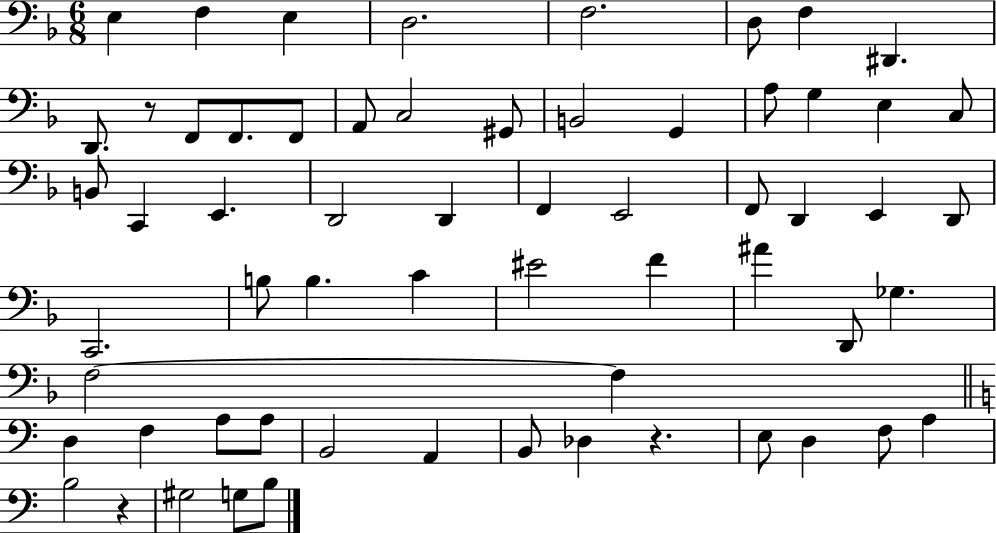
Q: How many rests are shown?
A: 3